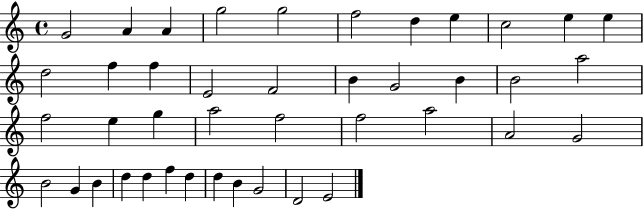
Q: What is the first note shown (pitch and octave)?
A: G4